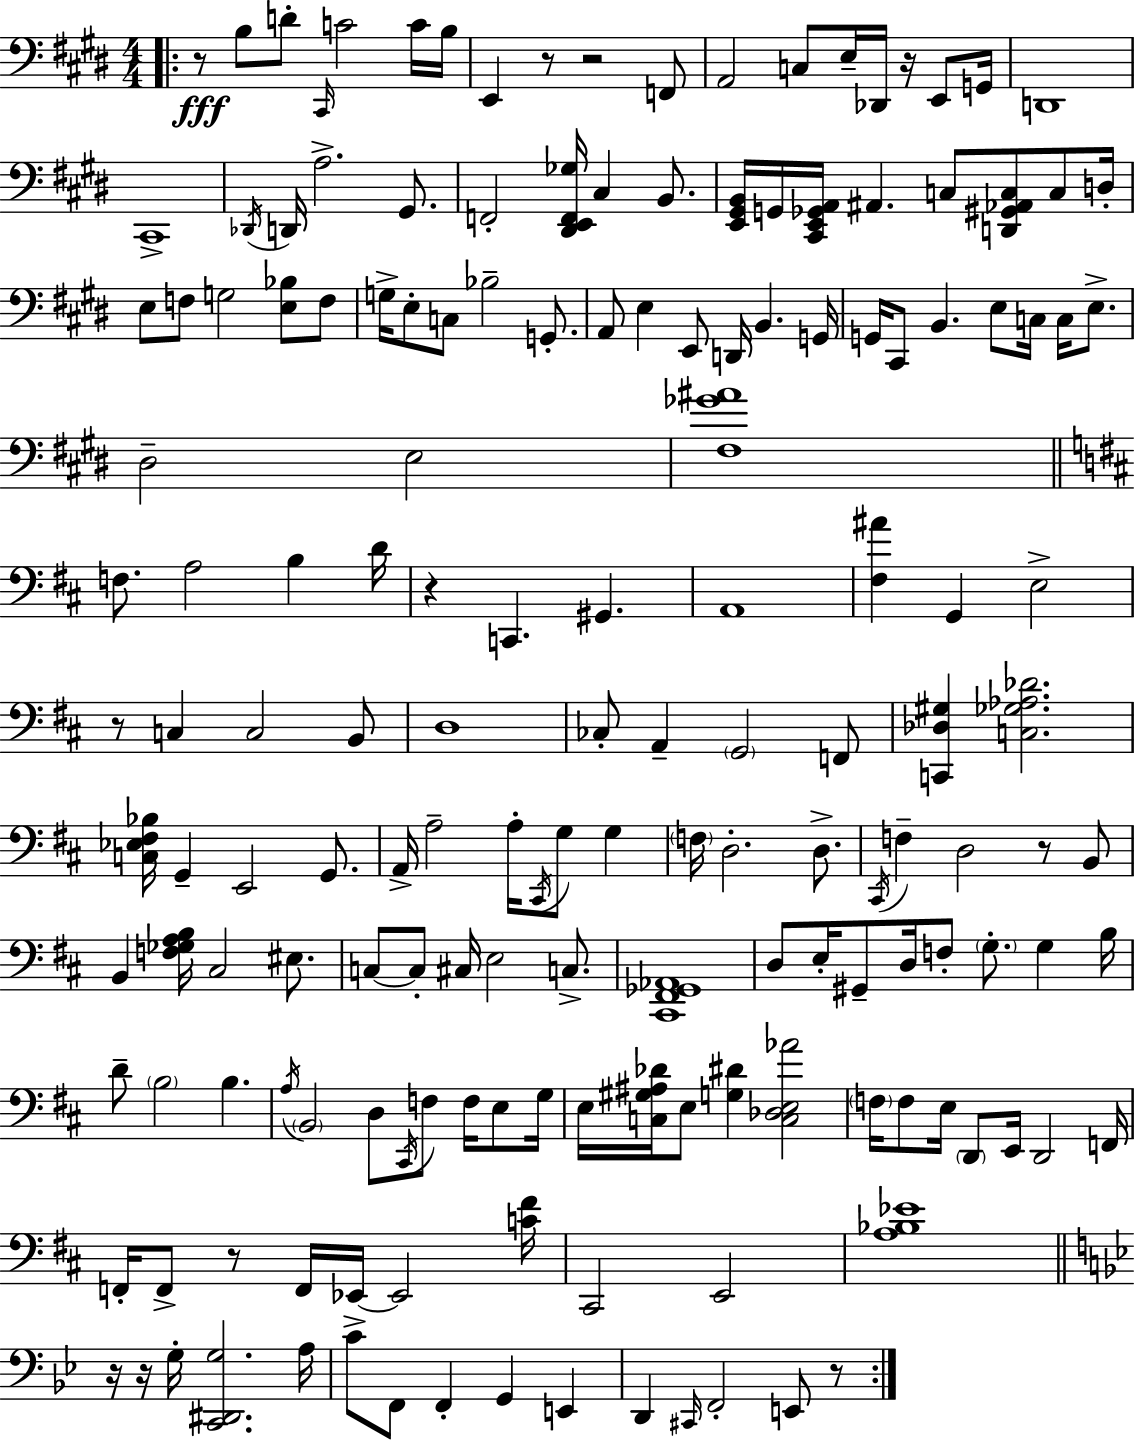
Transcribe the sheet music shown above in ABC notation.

X:1
T:
M:4/4
L:1/8
K:E clef=bass
|: !fff!z B, .=D {C,,/2} =C4 =C/2 B,/2 | E,,2 z z4 =F,, | A,,4 =C, !tenuto!E,/2 _D,,/2 z/2 E,, =G,,/2 | =D,,8 |
!accent!C,,8 | {/_D,,/2} =D,,/2 !accent!A,6 G,,3/2 | .=F,,4 [D,,E,,=F,,_G,]/2 C,2 B,,3/2 | [E,,G,,B,,]/2 =G,,/2 [C,,E,,_G,,A,,]/2 ^A,,3 =C, [=D,,^G,,_A,,=C,] =C, .=D,/2 |
E, =F, =G,4 [E,_B,] =F, | !accent!=G,/2 .E, =C, !tenuto!_B,4 .=G,,3/2 | A,, E,2 E,, =D,,/2 B,,3 =G,,/2 | =G,,/2 C,, B,,3 E, =C,/2 =C,/2 !accent!E,3/2 |
!tenuto!D,4 E,4 | [F,_G^A]8 ||
K:Bm clef=bass
=F,3/2 A,4 B,2 D/2 | z2 =C,,3 ^G,,3 | A,,8 | [F,^A]2 G,,2 !accent!E,4 |
z =C,2 =C,4 B,, | D,8 | ._C, !tenuto!A,,2 G,,4 =F,, | [=C,,_D,^G,]2 [=C,_G,_A,_D]6 |
[=C,_E,F,_B,]/2 !tenuto!G,,2 =E,,4 G,,3/2 | !accent!A,,/2 !tenuto!A,4 .A,/2 {/C,,/2} G, G,2 | =F,/2 .D,6 !accent!D,3/2 | {/C,,/2} !tenuto!=F,2 D,4 z B,, |
B,,2 [=F,_G,A,B,]/2 C,4 ^E,3/2 | =C,- .=C, ^C,/2 E,4 !accent!=C,3/2 | [C,,F,,_G,,_A,,]8 | D, .E,/2 !tenuto!^G,, D,/2 .=F, .=G,3/2 =G,2 B,/2 |
!tenuto!D B,4 B,3 | {/A,/2} B,,4 D, {/C,,/2} =F, =F,/2 E, G,/2 | E,/2 [=C,^G,^A,_D]/2 E, [=G,^D]2 [=C,_D,E,_A]4 | =F,/2 =F, E,/2 D,, E,,/2 D,,4 =F,,/2 |
.=F,,/2 !accent!=F,, z =F,,/2 _E,,/2- _E,,4 [=C^F]/2 | C,,4 E,,4 | [A,_B,_E]8 ||
K:Gm clef=bass
z/2 z/2 .G,/2 [C,,^D,,G,]6 A,/2 | !accent!C F,, .F,,2 G,,2 =E,,2 | D,,2 {^C,,/2} .F,,4 =E,, z :|